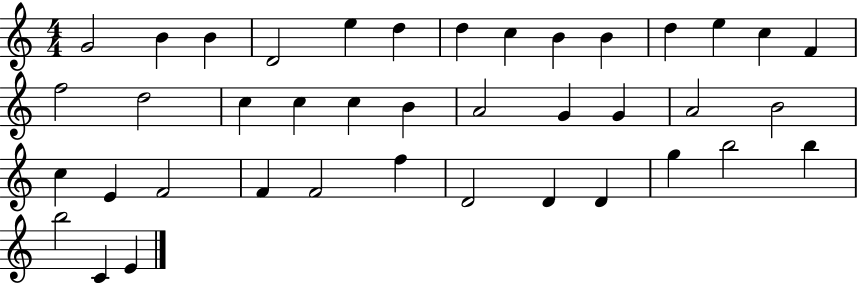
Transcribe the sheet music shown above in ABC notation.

X:1
T:
M:4/4
L:1/8
K:C
G4 B2 B2 | D4 e2 d2 | d2 c2 B2 B2 | d2 e2 c2 F2 |
f4 d4 | c2 c2 c2 B2 | A4 G2 G2 | A4 B4 |
c2 E2 F4 | F2 F4 f2 | D4 D2 D2 | g2 b4 b2 |
b4 C2 E2 |]